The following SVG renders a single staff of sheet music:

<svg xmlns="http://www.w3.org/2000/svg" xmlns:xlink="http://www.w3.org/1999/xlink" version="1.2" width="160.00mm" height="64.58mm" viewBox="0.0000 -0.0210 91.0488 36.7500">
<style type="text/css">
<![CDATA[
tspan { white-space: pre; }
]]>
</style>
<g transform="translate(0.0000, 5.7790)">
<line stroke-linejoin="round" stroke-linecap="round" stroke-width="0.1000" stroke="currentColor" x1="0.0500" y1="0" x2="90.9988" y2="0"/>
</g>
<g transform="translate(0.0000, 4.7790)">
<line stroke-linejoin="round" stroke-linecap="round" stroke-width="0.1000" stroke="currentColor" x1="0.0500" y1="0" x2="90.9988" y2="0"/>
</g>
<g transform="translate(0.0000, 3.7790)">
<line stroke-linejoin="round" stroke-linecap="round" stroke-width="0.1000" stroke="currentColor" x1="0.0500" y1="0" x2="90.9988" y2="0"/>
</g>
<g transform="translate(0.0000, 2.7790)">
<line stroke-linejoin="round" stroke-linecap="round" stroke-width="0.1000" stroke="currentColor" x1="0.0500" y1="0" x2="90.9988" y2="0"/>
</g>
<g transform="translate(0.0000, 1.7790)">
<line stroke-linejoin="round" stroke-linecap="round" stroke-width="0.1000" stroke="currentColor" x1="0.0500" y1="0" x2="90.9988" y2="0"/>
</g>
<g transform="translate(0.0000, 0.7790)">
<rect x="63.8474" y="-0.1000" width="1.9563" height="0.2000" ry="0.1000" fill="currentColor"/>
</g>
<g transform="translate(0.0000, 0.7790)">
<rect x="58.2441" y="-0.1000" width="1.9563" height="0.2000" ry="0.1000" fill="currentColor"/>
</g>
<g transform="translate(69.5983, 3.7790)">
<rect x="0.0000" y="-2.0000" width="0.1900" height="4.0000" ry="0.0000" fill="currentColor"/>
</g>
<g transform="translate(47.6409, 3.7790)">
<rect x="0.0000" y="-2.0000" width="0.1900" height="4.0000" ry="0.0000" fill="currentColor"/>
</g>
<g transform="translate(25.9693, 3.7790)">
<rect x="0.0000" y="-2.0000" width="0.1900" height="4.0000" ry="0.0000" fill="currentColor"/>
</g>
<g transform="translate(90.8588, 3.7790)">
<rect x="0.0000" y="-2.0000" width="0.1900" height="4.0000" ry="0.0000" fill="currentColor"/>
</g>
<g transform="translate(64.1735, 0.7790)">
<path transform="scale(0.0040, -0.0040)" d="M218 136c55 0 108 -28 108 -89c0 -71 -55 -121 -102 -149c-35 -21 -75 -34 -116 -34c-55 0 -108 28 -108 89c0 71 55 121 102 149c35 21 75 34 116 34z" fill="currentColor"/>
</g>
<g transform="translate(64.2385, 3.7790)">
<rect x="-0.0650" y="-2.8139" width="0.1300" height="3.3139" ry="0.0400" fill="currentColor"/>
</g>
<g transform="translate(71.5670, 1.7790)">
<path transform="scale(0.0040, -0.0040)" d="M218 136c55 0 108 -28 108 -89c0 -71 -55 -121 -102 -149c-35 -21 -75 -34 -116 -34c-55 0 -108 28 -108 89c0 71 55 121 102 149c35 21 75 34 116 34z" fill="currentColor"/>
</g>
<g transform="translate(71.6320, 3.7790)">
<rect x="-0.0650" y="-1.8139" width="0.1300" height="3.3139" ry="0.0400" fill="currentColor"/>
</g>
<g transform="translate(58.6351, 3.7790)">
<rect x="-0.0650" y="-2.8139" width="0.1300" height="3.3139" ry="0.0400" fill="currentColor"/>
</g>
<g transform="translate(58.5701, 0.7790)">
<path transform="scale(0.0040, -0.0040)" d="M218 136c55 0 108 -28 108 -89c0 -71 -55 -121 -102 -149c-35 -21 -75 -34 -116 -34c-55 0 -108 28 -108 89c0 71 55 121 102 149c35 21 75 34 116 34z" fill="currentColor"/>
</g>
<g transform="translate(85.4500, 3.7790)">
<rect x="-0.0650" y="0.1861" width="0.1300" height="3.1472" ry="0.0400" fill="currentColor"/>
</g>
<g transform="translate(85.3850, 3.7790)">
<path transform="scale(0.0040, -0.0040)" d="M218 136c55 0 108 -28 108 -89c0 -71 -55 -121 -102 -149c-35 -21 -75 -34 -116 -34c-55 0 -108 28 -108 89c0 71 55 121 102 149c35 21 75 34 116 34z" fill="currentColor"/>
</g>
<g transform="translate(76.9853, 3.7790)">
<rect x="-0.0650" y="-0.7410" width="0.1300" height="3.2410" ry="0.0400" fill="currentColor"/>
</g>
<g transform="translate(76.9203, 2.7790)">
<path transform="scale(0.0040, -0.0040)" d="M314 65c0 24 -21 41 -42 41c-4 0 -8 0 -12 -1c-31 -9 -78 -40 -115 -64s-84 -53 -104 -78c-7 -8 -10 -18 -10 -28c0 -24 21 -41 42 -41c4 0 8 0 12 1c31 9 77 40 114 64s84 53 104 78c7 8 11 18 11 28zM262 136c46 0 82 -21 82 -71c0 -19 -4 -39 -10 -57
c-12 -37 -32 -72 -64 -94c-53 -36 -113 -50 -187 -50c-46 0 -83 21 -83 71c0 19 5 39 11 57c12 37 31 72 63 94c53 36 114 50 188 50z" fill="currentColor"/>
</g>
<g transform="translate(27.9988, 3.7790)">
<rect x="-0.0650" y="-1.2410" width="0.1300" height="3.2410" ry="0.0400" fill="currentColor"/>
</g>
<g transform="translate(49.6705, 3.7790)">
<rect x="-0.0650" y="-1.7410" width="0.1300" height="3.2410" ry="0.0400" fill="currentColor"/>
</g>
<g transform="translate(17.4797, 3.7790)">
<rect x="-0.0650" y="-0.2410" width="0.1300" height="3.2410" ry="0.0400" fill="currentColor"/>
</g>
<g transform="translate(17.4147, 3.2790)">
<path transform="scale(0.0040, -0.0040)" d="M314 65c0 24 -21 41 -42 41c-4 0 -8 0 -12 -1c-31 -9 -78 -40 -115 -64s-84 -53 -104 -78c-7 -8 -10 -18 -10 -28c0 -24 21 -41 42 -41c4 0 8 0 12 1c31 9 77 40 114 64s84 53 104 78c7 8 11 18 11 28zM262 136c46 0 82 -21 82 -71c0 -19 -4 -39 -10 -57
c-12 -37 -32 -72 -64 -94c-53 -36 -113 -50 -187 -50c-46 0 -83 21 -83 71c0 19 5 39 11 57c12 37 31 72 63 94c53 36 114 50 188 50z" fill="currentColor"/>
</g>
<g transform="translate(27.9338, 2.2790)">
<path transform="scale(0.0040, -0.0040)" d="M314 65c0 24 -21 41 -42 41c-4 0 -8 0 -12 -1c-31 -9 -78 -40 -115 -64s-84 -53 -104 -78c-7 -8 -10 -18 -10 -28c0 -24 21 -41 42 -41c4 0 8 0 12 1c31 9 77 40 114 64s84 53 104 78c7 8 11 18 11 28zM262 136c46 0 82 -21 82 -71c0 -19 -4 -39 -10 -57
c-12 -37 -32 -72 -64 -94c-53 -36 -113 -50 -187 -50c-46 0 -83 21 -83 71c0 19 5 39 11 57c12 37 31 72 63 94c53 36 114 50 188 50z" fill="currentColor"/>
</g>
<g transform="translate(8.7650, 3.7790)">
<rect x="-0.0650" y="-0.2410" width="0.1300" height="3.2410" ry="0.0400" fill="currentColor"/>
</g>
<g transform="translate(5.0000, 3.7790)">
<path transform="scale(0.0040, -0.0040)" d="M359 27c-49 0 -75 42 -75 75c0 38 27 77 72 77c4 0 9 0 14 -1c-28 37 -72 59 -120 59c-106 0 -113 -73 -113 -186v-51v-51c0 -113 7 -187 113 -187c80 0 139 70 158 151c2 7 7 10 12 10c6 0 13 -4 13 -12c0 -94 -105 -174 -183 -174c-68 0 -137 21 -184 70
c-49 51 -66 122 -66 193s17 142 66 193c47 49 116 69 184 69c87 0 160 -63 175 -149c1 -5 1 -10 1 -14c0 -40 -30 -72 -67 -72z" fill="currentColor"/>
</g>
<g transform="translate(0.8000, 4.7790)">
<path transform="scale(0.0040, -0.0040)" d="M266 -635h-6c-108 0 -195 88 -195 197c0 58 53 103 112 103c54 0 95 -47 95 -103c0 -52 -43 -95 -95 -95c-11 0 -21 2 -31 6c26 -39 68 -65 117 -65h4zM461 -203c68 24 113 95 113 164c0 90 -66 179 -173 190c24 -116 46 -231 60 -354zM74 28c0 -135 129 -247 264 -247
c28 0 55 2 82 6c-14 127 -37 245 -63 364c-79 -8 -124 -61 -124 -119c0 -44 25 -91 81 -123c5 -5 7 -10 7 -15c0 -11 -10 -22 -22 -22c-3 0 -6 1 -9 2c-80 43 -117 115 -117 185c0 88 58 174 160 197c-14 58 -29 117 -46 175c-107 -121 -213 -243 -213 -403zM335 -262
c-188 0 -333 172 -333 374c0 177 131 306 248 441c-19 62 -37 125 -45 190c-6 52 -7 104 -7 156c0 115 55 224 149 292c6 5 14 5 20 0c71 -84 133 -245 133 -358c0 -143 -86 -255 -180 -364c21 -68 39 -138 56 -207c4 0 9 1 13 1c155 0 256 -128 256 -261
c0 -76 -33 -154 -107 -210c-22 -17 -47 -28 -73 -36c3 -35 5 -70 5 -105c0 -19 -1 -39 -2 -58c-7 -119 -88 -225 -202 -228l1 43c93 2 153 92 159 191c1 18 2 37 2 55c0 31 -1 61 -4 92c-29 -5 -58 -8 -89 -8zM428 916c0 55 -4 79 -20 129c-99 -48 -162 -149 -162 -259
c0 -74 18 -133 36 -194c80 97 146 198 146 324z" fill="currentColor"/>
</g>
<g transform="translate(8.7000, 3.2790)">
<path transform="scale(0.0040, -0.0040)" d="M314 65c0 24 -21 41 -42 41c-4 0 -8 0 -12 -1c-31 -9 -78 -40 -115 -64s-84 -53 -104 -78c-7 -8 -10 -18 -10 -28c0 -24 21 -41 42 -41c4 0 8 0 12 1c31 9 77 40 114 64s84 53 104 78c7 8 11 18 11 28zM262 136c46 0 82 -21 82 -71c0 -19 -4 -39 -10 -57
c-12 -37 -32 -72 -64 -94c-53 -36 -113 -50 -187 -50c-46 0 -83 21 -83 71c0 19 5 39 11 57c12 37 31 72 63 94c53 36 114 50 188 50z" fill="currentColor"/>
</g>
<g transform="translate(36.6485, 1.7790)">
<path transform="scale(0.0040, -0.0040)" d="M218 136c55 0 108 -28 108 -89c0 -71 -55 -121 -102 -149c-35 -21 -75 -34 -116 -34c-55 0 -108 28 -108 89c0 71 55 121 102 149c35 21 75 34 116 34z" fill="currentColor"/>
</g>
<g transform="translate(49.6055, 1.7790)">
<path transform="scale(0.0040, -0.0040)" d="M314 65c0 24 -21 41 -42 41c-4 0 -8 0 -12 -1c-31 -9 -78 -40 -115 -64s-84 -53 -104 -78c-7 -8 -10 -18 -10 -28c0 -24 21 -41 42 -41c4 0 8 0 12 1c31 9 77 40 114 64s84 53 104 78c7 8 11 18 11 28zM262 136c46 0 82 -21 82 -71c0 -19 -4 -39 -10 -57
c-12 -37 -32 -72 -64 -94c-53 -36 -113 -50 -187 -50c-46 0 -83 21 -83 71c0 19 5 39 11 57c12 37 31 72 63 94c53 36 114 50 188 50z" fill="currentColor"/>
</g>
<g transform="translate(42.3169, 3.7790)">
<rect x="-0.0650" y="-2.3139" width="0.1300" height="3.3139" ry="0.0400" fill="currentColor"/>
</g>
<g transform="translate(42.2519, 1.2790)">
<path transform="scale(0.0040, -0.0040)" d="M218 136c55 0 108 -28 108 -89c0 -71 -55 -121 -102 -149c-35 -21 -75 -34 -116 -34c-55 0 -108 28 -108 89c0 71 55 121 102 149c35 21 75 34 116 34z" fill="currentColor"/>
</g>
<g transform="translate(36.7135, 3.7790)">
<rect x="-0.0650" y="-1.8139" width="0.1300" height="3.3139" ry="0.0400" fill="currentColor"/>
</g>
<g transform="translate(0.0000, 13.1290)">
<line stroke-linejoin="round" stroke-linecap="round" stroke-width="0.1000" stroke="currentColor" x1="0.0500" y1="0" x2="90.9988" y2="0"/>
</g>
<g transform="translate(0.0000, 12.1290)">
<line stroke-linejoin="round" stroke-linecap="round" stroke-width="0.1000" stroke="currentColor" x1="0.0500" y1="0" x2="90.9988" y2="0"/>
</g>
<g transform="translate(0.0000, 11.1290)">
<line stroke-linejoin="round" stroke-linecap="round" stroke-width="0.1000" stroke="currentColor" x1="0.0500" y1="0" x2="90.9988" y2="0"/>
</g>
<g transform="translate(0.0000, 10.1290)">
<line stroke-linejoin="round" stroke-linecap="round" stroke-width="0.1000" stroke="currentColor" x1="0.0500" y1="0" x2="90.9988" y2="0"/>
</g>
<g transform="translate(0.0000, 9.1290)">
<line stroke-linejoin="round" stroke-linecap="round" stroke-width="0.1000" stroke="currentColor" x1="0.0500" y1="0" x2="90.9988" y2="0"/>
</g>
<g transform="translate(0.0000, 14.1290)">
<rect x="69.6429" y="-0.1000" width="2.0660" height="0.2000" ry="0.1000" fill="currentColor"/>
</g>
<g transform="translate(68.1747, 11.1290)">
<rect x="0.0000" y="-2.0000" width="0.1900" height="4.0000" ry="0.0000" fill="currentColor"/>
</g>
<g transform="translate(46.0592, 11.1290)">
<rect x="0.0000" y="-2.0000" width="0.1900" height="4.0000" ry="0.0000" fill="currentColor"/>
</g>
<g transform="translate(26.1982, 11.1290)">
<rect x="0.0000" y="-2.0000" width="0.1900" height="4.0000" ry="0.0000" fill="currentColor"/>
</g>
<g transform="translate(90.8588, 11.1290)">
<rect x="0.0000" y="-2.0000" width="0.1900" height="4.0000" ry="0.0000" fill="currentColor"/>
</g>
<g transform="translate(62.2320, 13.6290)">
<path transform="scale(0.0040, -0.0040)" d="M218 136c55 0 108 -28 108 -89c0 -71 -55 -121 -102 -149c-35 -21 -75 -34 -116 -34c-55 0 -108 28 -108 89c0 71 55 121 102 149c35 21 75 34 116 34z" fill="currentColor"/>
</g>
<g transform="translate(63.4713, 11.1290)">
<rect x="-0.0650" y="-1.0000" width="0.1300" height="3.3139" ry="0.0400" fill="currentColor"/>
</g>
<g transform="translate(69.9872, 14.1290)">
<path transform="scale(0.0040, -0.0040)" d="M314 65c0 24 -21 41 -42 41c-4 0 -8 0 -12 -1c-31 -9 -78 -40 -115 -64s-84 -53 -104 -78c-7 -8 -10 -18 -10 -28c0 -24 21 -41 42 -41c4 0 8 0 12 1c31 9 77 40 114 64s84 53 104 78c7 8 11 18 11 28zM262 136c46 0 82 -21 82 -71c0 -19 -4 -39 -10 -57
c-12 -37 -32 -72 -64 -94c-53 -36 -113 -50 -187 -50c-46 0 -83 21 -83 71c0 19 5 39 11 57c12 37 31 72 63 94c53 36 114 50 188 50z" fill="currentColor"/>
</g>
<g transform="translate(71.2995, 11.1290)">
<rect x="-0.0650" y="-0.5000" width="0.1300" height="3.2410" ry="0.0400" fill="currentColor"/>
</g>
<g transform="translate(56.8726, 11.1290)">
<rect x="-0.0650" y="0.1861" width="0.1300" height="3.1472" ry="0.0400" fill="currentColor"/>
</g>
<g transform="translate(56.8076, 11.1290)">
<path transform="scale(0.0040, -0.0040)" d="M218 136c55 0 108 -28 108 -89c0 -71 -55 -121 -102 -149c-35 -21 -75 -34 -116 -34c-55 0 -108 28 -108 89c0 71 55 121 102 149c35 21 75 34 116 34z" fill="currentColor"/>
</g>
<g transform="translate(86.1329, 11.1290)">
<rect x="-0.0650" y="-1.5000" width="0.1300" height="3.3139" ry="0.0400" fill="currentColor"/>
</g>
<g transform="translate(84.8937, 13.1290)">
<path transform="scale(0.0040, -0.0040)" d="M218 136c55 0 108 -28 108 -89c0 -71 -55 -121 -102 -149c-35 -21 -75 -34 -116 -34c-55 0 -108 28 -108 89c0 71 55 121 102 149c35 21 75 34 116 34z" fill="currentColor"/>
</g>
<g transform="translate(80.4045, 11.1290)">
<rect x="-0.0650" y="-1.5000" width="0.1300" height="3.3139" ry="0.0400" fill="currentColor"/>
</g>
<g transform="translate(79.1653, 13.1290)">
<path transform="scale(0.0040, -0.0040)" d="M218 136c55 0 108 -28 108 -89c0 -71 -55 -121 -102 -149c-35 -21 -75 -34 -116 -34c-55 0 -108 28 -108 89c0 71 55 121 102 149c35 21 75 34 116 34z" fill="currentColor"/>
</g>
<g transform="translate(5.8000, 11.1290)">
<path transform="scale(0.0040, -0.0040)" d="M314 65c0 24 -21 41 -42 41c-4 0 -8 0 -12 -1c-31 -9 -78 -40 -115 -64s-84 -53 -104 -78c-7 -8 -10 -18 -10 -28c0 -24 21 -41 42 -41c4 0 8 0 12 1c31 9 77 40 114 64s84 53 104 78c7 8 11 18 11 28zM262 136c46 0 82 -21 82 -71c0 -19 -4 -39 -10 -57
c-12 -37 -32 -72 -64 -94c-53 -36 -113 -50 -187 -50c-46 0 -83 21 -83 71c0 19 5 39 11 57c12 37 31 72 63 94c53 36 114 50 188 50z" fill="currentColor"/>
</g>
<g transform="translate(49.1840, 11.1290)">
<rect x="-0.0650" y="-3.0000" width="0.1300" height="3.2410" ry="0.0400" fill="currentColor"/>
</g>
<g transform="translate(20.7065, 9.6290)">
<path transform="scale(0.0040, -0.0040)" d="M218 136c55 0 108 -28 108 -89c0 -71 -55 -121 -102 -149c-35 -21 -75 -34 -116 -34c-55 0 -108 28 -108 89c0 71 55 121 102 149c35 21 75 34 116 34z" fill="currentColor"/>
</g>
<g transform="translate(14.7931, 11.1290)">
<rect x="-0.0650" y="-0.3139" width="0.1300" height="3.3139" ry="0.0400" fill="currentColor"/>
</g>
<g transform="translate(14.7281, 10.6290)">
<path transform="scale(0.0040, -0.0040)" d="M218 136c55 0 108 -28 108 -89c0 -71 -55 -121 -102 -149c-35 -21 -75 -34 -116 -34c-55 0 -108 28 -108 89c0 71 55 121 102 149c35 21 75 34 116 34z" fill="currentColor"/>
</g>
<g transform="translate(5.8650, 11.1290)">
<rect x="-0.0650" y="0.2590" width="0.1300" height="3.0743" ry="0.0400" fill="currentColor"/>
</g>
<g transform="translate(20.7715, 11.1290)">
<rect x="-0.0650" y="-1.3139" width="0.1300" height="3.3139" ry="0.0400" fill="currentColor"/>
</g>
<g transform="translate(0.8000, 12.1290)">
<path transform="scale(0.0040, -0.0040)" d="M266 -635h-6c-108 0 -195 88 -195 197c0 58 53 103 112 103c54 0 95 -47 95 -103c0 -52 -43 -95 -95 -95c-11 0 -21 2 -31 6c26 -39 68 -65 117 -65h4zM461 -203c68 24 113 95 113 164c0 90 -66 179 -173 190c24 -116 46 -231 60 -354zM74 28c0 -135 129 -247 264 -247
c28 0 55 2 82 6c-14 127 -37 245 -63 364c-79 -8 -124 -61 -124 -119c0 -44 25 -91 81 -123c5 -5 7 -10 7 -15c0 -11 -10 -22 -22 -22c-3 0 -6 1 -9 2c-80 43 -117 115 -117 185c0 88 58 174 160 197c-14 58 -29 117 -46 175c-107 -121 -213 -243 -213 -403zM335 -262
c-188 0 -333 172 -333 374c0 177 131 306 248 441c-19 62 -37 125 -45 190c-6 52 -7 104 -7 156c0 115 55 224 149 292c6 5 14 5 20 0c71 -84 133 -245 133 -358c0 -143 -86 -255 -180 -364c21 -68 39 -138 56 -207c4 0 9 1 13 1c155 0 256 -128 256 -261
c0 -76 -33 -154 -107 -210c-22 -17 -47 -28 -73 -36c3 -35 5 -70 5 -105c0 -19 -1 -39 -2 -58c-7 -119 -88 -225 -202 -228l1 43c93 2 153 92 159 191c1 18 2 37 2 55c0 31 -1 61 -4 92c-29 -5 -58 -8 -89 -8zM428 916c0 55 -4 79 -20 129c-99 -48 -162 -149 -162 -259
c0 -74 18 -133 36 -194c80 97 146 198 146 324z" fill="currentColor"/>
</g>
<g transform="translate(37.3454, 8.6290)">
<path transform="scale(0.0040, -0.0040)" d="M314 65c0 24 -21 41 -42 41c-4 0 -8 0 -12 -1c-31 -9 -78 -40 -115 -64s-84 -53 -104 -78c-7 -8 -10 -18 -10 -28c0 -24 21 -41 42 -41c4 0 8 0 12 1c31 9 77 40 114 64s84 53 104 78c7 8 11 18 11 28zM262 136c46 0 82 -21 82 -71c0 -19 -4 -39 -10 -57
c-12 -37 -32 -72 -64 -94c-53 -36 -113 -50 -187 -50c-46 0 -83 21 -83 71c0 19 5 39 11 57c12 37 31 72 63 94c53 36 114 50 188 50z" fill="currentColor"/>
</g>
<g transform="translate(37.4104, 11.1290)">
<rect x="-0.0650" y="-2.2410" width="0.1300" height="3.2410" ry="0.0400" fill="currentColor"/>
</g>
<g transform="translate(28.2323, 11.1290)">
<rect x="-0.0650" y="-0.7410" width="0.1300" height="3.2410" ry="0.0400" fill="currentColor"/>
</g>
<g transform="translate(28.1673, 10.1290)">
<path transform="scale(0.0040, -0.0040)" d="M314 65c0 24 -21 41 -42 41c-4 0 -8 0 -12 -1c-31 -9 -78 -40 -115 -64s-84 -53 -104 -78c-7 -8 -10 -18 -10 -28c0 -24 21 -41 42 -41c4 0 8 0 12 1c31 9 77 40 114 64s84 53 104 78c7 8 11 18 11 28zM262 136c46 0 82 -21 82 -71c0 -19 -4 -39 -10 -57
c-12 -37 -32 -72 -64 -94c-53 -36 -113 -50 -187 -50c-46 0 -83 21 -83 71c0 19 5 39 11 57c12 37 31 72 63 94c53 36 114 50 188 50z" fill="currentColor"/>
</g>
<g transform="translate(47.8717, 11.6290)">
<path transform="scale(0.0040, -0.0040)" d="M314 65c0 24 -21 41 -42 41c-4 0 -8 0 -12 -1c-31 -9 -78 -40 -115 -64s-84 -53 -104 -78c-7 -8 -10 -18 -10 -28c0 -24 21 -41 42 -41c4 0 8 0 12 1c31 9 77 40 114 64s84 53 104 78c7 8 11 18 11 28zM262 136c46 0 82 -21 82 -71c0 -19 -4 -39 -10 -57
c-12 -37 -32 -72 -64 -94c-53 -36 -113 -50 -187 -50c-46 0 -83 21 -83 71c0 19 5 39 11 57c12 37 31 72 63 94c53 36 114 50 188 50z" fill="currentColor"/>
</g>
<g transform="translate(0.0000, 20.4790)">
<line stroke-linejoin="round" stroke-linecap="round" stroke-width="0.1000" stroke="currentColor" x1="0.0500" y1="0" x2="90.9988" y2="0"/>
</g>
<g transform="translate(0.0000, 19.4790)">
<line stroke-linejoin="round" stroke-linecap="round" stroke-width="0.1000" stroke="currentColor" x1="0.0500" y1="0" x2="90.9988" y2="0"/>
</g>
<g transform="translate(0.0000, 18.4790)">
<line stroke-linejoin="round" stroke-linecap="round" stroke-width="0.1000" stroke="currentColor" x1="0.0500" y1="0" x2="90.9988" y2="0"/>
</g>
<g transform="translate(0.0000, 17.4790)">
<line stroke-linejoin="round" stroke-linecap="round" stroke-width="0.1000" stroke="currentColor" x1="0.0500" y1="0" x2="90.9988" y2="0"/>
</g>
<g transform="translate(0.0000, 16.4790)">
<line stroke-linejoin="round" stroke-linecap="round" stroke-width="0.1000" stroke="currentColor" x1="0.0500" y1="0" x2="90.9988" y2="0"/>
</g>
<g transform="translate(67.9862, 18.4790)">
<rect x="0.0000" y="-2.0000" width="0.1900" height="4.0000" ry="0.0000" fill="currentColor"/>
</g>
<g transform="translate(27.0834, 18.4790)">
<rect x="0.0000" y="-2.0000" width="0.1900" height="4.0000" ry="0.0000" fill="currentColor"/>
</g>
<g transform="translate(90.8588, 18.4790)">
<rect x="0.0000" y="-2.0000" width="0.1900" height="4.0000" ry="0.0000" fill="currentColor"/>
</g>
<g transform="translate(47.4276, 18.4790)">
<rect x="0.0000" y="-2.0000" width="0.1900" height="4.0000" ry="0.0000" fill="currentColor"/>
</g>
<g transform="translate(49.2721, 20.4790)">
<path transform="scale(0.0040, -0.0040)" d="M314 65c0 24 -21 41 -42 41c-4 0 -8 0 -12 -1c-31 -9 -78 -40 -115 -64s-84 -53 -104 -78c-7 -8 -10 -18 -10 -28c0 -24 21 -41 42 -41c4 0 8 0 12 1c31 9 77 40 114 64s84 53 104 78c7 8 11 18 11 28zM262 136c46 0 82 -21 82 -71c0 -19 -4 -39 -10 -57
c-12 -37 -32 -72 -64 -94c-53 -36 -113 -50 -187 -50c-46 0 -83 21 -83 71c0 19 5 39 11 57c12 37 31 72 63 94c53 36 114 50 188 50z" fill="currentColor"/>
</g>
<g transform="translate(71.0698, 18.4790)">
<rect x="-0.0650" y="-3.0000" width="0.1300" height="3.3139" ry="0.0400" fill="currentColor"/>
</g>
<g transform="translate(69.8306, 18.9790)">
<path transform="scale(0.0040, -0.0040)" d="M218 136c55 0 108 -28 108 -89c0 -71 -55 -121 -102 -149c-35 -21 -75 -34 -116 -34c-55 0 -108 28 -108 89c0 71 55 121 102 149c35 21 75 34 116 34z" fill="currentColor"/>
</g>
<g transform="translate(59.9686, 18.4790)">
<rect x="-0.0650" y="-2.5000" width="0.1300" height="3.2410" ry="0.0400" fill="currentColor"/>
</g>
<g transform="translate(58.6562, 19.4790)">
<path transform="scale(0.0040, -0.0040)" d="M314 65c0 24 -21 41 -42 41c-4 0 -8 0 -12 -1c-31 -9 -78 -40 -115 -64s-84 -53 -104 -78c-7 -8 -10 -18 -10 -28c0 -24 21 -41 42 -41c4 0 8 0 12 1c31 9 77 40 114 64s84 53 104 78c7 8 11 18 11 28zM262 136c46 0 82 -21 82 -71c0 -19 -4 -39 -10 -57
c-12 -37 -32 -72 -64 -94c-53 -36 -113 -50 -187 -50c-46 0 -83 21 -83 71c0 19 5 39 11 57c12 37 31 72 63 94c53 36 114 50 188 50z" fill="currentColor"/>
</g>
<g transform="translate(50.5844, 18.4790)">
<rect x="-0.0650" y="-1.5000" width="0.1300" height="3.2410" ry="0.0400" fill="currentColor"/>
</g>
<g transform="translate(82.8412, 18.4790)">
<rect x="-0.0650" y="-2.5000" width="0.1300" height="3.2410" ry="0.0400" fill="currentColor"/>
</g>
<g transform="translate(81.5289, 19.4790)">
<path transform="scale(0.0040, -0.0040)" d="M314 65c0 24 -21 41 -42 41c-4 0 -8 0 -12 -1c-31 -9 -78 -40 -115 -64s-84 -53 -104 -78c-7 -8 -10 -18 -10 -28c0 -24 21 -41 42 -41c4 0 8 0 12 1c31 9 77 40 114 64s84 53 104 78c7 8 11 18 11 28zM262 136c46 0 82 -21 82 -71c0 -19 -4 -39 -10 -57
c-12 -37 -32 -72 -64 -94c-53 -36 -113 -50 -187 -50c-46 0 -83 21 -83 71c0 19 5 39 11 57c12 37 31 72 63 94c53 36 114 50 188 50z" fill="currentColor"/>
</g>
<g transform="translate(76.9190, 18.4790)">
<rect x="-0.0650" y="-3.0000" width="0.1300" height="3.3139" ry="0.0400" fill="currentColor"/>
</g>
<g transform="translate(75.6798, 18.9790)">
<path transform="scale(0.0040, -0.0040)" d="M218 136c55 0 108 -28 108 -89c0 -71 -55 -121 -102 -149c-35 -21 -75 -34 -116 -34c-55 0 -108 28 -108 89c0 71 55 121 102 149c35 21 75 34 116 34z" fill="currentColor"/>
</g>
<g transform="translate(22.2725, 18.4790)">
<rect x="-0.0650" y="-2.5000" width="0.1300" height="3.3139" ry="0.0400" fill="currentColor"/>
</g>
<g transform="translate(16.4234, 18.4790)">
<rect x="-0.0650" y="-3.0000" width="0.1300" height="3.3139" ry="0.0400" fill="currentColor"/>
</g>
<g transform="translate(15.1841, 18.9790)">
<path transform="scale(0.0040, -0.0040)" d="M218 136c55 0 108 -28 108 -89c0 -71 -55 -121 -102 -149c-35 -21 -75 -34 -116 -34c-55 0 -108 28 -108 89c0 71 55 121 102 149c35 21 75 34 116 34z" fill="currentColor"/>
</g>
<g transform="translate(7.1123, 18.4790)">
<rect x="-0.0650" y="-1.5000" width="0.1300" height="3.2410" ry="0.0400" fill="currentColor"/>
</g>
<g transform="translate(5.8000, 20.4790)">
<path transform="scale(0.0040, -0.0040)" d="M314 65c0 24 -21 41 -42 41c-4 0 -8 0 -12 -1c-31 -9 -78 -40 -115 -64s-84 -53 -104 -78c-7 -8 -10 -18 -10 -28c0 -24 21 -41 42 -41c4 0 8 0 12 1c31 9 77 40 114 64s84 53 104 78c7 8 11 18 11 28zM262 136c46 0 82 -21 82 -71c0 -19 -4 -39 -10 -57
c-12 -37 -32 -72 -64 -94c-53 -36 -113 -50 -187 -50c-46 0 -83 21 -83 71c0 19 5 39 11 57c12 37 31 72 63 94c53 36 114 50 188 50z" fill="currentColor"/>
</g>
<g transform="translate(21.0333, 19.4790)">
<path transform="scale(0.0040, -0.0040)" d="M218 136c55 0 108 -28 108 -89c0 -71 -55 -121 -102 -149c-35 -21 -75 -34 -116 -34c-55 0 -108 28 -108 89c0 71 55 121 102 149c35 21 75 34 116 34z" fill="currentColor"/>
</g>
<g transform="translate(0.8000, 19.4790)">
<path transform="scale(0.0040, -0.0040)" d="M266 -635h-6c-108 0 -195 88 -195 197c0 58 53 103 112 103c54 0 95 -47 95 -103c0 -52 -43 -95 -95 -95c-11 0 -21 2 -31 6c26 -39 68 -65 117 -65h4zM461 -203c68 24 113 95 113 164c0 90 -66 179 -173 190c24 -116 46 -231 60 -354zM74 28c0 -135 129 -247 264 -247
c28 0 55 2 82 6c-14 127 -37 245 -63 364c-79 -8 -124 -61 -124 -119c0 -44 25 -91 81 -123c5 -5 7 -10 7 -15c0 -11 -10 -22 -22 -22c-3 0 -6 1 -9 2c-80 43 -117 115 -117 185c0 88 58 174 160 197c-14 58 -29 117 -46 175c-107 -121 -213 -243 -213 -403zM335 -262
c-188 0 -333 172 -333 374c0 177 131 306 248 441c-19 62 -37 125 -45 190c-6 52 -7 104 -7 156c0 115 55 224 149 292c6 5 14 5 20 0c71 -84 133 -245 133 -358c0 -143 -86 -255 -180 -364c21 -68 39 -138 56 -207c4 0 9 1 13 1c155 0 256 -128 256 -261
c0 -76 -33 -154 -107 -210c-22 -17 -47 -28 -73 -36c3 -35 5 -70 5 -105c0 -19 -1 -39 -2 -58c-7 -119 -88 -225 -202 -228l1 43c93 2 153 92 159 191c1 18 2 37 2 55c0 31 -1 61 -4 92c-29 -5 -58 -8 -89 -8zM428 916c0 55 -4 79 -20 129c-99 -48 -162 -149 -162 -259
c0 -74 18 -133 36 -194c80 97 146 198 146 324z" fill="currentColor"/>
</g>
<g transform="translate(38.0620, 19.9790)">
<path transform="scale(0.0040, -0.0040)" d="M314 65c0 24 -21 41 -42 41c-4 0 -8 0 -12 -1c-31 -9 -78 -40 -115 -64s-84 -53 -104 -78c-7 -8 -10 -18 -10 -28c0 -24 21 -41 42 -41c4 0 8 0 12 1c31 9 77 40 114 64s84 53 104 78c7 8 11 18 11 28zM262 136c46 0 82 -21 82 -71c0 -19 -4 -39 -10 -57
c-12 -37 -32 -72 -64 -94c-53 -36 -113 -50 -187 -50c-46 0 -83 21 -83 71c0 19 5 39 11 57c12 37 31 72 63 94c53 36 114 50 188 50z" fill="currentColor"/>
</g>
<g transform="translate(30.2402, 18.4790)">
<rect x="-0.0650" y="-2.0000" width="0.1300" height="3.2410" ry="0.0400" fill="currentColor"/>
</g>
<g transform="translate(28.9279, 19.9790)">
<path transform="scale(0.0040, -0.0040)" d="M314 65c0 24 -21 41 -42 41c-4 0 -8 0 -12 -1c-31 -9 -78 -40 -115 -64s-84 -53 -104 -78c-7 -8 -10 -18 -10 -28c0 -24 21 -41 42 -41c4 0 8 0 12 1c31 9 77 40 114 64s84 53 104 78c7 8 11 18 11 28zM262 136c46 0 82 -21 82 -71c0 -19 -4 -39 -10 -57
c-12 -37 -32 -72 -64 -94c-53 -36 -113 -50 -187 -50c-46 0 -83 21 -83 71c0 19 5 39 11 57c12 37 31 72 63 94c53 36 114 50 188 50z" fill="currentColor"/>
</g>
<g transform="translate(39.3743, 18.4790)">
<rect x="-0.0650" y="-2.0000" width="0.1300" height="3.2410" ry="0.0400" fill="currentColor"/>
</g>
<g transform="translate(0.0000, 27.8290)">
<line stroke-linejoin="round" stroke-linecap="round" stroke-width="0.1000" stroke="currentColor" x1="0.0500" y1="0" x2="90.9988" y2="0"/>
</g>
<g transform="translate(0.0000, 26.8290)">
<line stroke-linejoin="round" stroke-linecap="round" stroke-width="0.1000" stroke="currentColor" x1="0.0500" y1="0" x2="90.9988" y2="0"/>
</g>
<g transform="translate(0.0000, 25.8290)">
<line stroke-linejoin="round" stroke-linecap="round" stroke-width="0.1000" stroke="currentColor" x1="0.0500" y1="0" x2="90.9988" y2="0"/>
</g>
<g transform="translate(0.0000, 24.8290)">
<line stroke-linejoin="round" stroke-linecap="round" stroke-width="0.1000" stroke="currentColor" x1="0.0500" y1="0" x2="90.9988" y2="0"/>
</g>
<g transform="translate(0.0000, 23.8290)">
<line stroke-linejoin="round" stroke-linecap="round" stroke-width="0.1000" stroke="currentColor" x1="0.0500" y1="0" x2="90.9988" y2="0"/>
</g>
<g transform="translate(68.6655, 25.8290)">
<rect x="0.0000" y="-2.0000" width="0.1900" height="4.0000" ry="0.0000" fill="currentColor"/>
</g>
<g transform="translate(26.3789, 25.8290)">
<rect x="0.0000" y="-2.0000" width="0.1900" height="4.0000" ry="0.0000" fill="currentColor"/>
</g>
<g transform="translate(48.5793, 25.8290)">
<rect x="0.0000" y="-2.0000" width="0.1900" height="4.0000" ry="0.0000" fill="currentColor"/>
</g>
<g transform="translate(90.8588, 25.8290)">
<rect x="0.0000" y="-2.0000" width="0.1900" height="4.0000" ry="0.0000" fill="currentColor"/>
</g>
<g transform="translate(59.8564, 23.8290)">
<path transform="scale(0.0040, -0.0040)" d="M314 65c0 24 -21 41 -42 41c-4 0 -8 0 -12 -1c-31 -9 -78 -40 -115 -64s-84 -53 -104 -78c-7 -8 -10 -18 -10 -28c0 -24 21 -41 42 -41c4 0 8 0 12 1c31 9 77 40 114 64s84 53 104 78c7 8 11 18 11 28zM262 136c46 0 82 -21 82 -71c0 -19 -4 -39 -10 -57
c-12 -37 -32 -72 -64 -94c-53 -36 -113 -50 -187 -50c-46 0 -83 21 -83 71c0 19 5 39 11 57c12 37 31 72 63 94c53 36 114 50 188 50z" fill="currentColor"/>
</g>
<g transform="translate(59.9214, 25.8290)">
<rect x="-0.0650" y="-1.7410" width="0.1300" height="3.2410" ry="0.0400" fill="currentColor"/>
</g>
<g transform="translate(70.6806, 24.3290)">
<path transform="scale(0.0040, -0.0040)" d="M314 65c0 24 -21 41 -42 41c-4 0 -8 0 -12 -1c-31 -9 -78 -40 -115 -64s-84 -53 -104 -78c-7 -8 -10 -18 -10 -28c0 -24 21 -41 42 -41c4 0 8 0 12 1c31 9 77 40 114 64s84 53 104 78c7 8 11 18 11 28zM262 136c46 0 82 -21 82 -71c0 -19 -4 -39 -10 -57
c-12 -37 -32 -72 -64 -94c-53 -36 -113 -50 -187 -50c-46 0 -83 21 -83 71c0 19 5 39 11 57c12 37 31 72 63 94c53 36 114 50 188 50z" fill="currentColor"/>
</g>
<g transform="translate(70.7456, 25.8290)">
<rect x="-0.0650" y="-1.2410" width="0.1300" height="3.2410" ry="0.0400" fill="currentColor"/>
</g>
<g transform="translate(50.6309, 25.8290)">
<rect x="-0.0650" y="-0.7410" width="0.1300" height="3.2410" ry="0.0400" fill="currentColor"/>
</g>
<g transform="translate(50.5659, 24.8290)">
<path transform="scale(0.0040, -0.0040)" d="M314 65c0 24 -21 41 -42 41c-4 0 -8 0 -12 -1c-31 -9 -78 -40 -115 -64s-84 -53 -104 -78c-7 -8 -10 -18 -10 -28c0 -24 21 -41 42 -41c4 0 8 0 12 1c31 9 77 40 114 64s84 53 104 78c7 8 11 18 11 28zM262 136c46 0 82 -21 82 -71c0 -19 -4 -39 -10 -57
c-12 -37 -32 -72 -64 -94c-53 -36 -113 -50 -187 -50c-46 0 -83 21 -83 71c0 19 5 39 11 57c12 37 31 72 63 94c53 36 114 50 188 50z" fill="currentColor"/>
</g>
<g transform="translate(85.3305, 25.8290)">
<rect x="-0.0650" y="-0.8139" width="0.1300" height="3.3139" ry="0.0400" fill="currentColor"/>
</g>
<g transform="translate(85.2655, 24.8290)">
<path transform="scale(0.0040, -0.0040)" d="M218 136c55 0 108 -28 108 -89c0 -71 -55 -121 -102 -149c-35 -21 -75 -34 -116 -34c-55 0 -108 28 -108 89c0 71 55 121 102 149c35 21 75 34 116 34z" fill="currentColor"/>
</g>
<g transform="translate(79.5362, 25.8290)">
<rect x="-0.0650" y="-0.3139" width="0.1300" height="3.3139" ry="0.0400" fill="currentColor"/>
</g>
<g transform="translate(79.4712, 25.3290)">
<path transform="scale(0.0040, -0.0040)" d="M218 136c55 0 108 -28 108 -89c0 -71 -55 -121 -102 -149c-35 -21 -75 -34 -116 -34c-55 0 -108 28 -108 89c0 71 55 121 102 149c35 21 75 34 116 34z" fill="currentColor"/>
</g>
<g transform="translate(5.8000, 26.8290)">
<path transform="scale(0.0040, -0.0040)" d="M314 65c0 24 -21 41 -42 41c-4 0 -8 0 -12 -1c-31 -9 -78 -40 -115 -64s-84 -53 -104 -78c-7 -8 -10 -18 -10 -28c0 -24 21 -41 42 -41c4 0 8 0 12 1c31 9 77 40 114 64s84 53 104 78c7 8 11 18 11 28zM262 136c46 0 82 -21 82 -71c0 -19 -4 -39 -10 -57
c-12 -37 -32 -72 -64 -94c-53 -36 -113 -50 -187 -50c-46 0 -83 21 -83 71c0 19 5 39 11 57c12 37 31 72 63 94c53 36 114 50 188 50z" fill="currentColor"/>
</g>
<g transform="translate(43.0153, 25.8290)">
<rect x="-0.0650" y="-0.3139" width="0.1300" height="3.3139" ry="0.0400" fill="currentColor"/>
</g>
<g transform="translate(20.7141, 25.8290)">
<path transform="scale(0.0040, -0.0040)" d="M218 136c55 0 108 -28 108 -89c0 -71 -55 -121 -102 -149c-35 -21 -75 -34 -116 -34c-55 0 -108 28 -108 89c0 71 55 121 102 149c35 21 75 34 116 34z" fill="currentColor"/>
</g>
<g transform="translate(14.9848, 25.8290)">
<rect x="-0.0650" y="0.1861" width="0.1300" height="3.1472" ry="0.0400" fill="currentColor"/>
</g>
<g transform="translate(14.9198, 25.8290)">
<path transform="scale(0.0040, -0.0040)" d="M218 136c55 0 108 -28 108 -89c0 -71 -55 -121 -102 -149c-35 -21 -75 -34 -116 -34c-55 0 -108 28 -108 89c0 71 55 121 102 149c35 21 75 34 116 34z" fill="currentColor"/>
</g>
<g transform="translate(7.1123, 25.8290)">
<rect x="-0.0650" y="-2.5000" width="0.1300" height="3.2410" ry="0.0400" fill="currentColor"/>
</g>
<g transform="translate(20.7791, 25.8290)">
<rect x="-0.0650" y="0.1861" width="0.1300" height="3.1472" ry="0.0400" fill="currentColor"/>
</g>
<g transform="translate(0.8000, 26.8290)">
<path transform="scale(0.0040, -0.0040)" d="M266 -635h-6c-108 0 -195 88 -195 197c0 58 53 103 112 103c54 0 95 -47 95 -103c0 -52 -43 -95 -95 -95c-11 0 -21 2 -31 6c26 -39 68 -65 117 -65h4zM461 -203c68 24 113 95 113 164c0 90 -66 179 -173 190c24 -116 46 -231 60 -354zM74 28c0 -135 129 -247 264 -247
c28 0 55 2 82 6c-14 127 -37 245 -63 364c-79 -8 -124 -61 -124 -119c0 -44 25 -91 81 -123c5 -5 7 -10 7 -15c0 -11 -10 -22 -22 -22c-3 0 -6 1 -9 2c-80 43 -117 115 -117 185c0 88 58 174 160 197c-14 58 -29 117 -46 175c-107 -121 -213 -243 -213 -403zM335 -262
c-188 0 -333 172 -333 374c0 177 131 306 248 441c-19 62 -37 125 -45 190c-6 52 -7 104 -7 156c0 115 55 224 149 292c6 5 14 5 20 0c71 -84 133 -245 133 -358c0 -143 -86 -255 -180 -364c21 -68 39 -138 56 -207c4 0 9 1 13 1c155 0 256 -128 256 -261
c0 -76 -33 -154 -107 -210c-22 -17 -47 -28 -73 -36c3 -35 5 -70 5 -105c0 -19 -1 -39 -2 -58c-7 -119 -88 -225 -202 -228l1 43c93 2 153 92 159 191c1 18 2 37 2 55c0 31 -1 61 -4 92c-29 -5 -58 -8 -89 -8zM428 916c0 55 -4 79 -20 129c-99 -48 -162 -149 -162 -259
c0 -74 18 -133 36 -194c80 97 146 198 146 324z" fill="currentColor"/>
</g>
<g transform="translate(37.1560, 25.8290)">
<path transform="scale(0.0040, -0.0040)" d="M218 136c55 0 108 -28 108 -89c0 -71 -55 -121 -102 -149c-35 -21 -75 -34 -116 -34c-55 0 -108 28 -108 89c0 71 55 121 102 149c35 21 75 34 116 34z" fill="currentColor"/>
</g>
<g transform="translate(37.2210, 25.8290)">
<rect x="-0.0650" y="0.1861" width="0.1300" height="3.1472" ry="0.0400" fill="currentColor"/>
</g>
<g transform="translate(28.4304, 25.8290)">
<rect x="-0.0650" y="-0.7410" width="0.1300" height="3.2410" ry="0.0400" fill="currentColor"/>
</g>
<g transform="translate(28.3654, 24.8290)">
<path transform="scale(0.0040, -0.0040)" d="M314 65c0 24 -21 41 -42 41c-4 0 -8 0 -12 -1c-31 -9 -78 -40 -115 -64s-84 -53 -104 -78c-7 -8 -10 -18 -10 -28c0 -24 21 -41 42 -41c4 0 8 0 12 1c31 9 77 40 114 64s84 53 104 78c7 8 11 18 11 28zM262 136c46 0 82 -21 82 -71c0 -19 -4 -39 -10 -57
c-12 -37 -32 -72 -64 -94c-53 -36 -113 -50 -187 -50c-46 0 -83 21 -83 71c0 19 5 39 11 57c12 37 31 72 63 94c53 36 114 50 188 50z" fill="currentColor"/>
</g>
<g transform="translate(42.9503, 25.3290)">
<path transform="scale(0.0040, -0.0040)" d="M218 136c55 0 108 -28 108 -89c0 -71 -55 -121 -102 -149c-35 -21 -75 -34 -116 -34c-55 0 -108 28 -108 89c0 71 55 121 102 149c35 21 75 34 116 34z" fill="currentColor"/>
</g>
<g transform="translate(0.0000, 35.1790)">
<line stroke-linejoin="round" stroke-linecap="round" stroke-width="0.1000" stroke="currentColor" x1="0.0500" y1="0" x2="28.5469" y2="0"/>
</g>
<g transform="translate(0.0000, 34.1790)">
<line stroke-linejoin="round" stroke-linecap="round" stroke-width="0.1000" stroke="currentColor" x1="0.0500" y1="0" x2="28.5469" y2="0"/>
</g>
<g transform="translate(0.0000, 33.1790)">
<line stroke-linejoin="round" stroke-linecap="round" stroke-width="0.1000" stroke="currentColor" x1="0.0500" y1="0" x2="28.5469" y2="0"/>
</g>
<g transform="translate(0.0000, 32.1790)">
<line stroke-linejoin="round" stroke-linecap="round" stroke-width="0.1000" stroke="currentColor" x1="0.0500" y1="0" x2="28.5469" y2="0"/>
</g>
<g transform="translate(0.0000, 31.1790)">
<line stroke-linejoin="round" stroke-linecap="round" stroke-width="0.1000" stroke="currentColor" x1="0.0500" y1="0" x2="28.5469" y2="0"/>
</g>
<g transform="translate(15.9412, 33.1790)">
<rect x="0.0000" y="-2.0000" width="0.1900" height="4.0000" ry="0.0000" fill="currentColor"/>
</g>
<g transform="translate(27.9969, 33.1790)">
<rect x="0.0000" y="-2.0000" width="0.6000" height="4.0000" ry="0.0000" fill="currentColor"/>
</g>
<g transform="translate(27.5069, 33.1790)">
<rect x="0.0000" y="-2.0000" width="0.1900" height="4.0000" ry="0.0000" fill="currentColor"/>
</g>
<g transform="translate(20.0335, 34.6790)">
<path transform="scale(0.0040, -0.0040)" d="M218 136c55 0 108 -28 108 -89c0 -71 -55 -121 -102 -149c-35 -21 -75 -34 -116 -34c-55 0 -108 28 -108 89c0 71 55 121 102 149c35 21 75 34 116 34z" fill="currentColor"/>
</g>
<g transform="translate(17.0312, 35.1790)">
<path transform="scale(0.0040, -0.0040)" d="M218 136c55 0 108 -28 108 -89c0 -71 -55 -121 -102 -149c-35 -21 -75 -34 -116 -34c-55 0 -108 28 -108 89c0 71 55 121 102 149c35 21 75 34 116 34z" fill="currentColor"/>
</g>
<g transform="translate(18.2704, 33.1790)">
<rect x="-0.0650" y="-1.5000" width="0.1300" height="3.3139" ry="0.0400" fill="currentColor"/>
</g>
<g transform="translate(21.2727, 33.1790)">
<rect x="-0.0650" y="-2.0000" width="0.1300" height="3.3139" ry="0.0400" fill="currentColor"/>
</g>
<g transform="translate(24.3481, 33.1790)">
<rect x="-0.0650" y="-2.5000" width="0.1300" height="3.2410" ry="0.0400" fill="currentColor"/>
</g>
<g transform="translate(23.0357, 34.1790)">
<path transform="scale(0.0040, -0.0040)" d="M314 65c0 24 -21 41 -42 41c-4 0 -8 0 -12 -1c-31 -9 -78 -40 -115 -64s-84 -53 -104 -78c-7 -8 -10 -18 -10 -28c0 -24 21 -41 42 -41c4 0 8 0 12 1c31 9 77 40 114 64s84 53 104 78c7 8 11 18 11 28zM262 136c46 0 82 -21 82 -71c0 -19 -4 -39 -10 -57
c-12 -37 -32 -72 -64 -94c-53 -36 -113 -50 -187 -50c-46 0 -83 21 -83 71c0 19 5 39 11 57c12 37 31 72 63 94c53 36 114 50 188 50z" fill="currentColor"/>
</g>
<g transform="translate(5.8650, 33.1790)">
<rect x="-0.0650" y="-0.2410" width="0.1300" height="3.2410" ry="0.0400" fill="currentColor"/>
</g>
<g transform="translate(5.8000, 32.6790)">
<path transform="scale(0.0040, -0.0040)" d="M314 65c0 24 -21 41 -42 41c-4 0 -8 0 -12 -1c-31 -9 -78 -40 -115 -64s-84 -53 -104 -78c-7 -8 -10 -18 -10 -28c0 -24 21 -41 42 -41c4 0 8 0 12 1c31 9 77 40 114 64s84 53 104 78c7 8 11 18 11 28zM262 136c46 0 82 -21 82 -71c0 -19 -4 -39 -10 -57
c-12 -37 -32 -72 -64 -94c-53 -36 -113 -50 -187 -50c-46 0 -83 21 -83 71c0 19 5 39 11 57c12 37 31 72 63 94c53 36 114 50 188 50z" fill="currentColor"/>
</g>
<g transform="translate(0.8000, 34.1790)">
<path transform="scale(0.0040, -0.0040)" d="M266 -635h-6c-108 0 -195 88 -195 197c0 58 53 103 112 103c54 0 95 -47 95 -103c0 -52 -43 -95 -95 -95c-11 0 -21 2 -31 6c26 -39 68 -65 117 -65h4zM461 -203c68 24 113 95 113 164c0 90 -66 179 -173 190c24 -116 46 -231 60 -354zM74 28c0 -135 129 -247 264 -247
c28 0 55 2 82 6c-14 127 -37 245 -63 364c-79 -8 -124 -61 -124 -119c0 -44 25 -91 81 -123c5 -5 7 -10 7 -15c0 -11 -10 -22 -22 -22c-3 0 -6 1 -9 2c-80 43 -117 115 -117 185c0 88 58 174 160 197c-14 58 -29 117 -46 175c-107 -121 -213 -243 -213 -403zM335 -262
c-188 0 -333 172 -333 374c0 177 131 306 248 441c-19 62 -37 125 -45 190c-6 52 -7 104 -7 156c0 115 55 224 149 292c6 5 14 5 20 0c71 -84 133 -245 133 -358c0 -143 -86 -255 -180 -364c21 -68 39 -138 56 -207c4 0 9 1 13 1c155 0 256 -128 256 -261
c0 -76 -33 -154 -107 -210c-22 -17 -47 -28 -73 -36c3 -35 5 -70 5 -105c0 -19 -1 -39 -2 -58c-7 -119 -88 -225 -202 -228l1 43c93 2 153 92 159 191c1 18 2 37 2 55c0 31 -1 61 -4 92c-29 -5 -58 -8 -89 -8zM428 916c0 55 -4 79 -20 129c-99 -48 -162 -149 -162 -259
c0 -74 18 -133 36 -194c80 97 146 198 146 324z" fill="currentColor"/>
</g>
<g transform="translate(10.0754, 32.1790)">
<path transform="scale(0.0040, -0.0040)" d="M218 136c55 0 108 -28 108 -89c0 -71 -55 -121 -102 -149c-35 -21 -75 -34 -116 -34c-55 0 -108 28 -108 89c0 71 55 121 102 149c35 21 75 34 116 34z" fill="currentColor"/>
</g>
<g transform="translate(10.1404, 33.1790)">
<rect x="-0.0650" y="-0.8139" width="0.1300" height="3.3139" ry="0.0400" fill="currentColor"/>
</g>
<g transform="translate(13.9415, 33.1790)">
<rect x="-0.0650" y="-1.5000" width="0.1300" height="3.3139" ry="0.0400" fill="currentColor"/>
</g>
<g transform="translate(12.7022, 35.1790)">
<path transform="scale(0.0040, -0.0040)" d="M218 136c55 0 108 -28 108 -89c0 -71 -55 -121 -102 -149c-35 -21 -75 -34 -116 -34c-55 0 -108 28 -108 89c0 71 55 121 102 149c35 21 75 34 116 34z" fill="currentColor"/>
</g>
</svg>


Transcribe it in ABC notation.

X:1
T:
M:C
L:1/8
K:C
c4 c4 | e4 f2 g2 | f4 a2 a2 | f2 d4 B2 |
B4 c2 e2 | d4 g4 | A4 B2 D2 | C4 E2 E2 |
E4 A2 G2 | F4 F4 | E4 G4 | A2 A2 G4 |
G4 B2 B2 | d4 B2 c2 | d4 f4 | e4 c2 d2 |
c4 d2 E2 | E2 F2 G4 |]